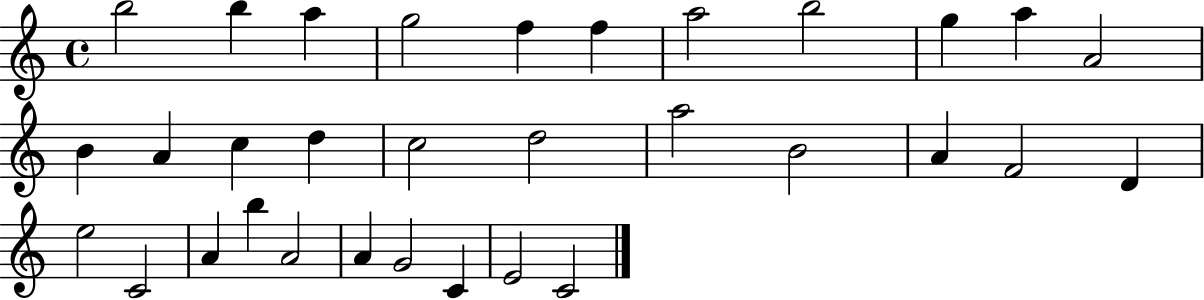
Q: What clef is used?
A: treble